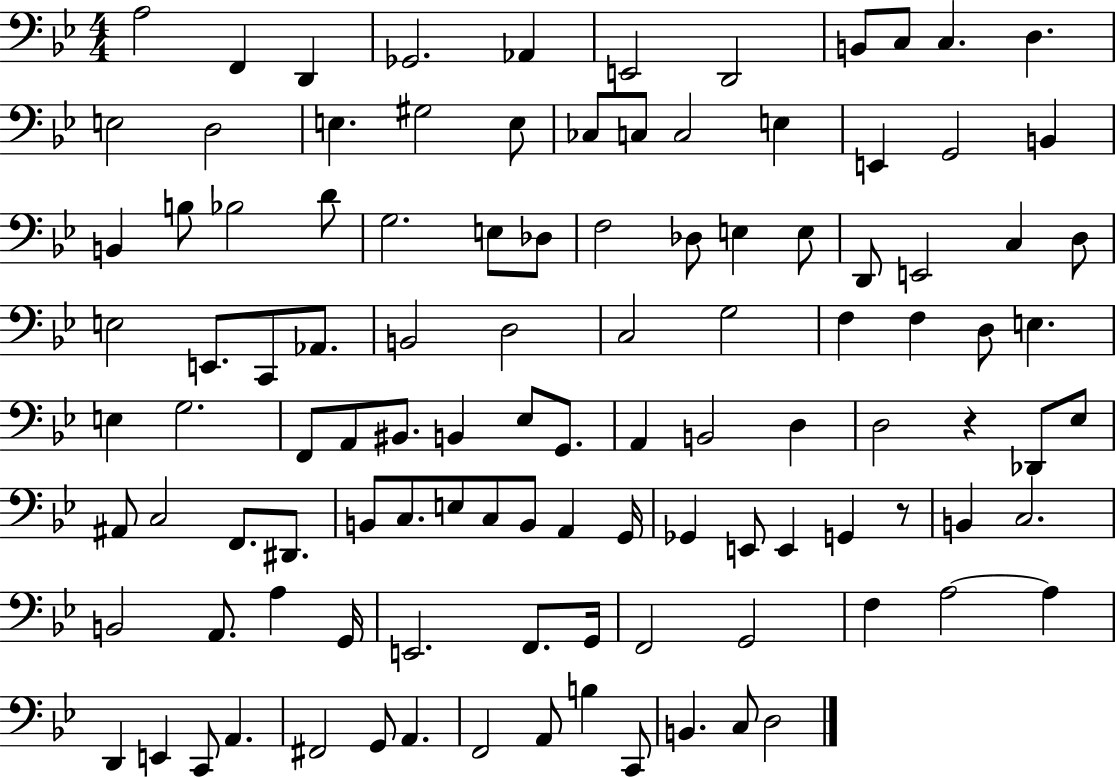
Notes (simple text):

A3/h F2/q D2/q Gb2/h. Ab2/q E2/h D2/h B2/e C3/e C3/q. D3/q. E3/h D3/h E3/q. G#3/h E3/e Cb3/e C3/e C3/h E3/q E2/q G2/h B2/q B2/q B3/e Bb3/h D4/e G3/h. E3/e Db3/e F3/h Db3/e E3/q E3/e D2/e E2/h C3/q D3/e E3/h E2/e. C2/e Ab2/e. B2/h D3/h C3/h G3/h F3/q F3/q D3/e E3/q. E3/q G3/h. F2/e A2/e B#2/e. B2/q Eb3/e G2/e. A2/q B2/h D3/q D3/h R/q Db2/e Eb3/e A#2/e C3/h F2/e. D#2/e. B2/e C3/e. E3/e C3/e B2/e A2/q G2/s Gb2/q E2/e E2/q G2/q R/e B2/q C3/h. B2/h A2/e. A3/q G2/s E2/h. F2/e. G2/s F2/h G2/h F3/q A3/h A3/q D2/q E2/q C2/e A2/q. F#2/h G2/e A2/q. F2/h A2/e B3/q C2/e B2/q. C3/e D3/h